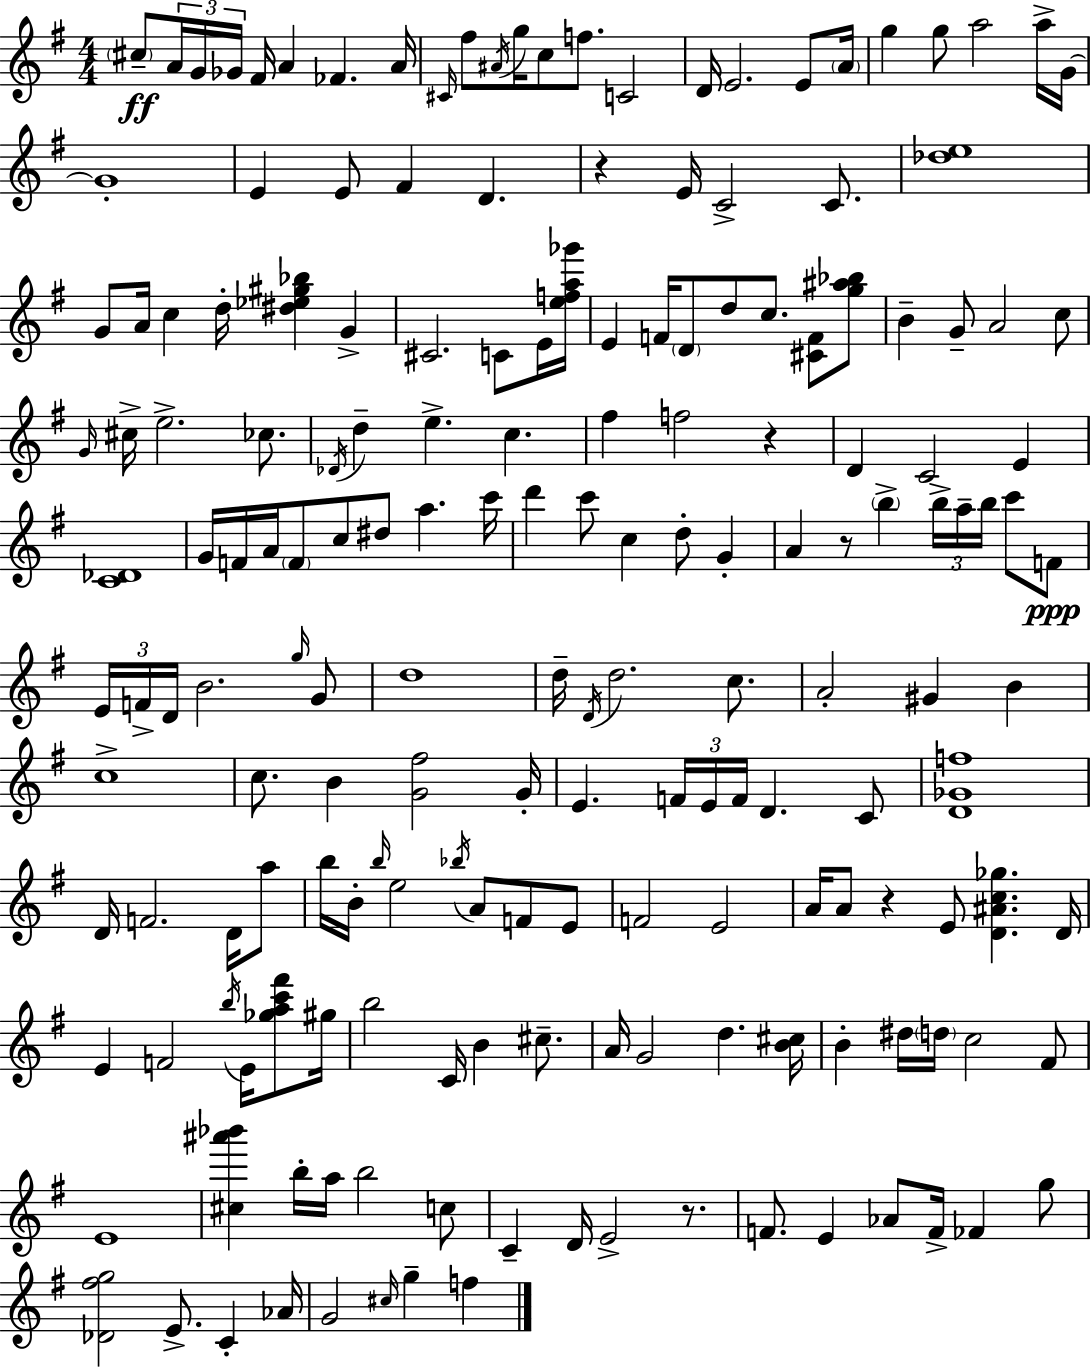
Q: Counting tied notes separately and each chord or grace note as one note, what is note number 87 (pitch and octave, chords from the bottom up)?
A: C6